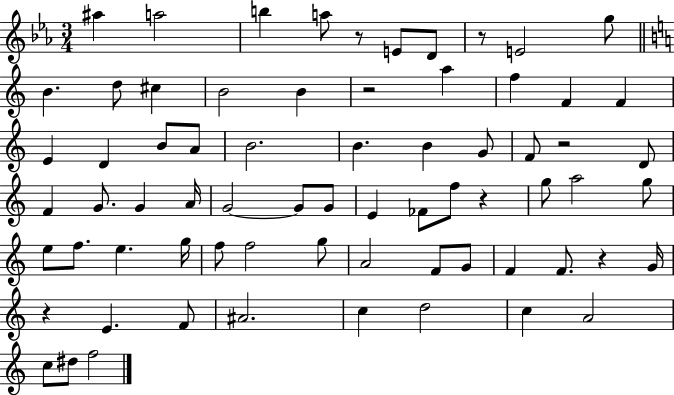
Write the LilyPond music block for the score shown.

{
  \clef treble
  \numericTimeSignature
  \time 3/4
  \key ees \major
  ais''4 a''2 | b''4 a''8 r8 e'8 d'8 | r8 e'2 g''8 | \bar "||" \break \key a \minor b'4. d''8 cis''4 | b'2 b'4 | r2 a''4 | f''4 f'4 f'4 | \break e'4 d'4 b'8 a'8 | b'2. | b'4. b'4 g'8 | f'8 r2 d'8 | \break f'4 g'8. g'4 a'16 | g'2~ g'8 g'8 | e'4 fes'8 f''8 r4 | g''8 a''2 g''8 | \break e''8 f''8. e''4. g''16 | f''8 f''2 g''8 | a'2 f'8 g'8 | f'4 f'8. r4 g'16 | \break r4 e'4. f'8 | ais'2. | c''4 d''2 | c''4 a'2 | \break c''8 dis''8 f''2 | \bar "|."
}